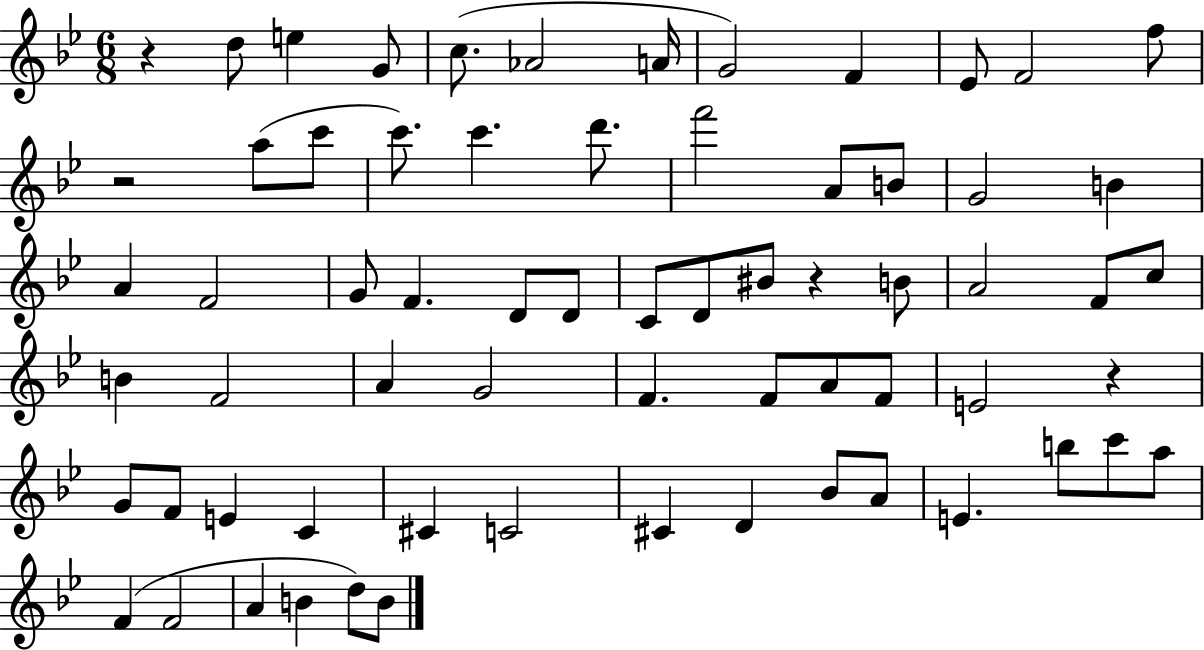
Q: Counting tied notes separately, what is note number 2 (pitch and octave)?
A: E5